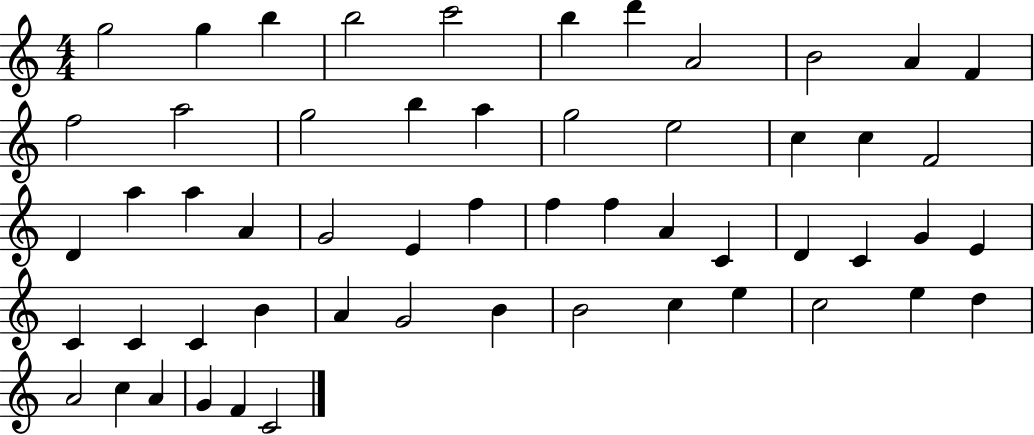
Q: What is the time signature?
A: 4/4